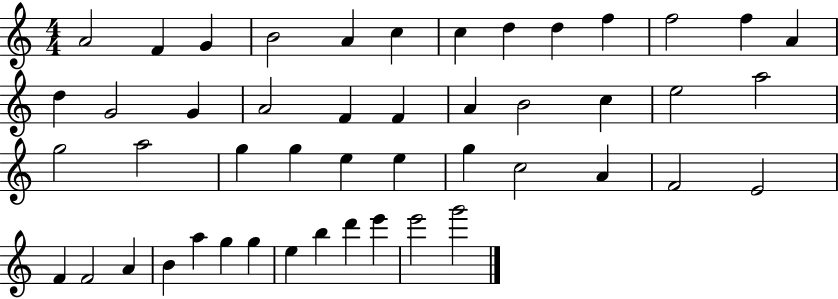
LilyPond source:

{
  \clef treble
  \numericTimeSignature
  \time 4/4
  \key c \major
  a'2 f'4 g'4 | b'2 a'4 c''4 | c''4 d''4 d''4 f''4 | f''2 f''4 a'4 | \break d''4 g'2 g'4 | a'2 f'4 f'4 | a'4 b'2 c''4 | e''2 a''2 | \break g''2 a''2 | g''4 g''4 e''4 e''4 | g''4 c''2 a'4 | f'2 e'2 | \break f'4 f'2 a'4 | b'4 a''4 g''4 g''4 | e''4 b''4 d'''4 e'''4 | e'''2 g'''2 | \break \bar "|."
}